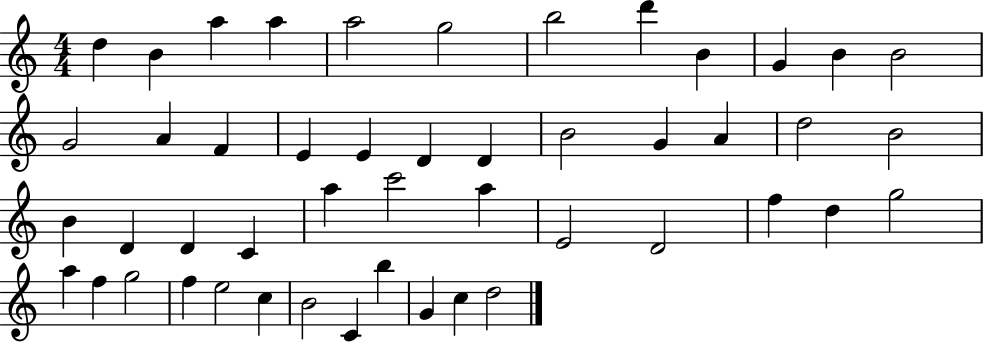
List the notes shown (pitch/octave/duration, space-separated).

D5/q B4/q A5/q A5/q A5/h G5/h B5/h D6/q B4/q G4/q B4/q B4/h G4/h A4/q F4/q E4/q E4/q D4/q D4/q B4/h G4/q A4/q D5/h B4/h B4/q D4/q D4/q C4/q A5/q C6/h A5/q E4/h D4/h F5/q D5/q G5/h A5/q F5/q G5/h F5/q E5/h C5/q B4/h C4/q B5/q G4/q C5/q D5/h